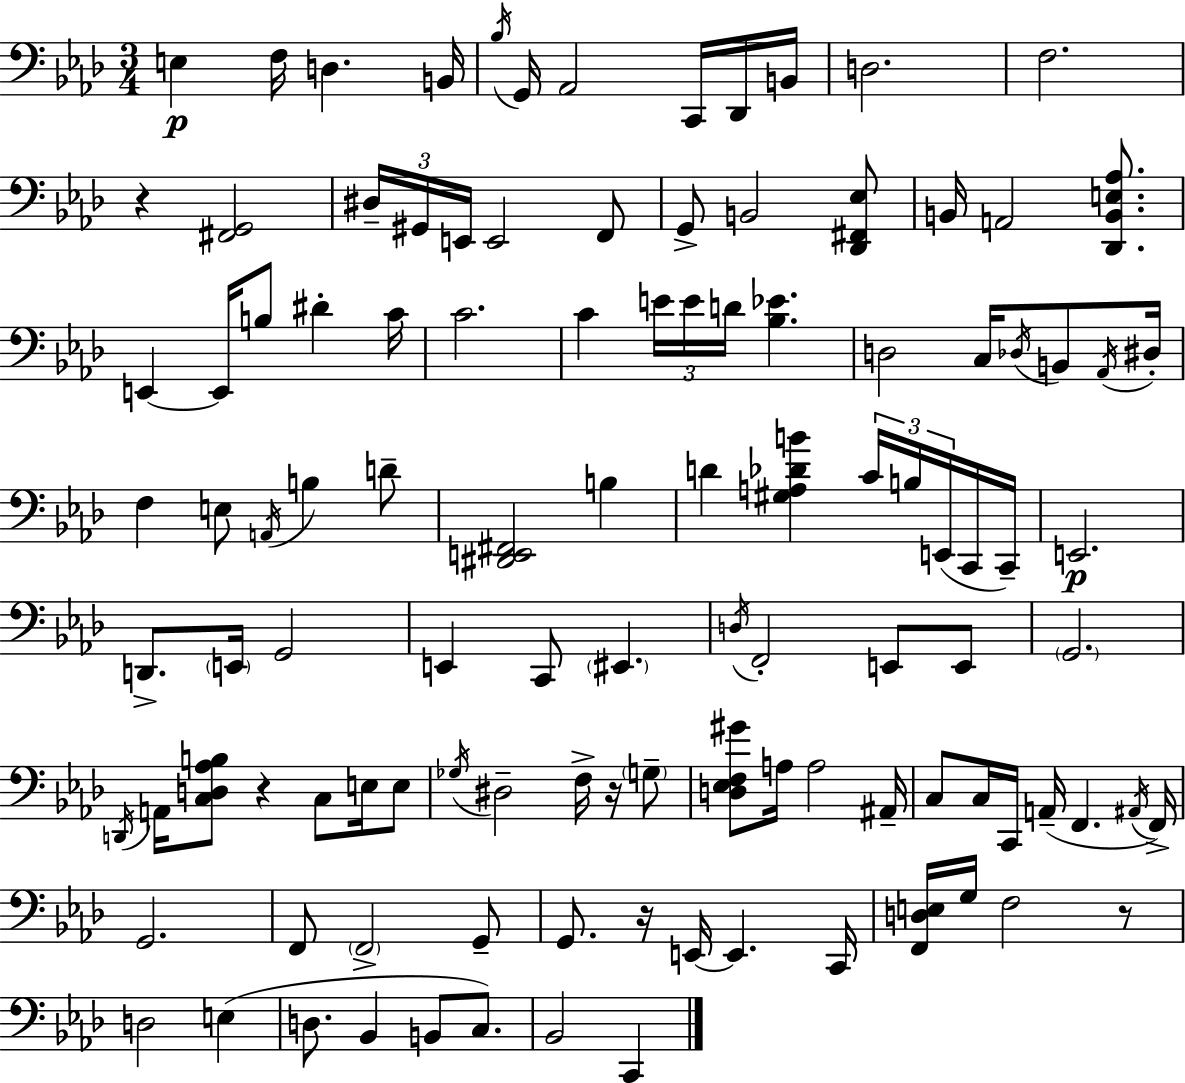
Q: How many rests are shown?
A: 5